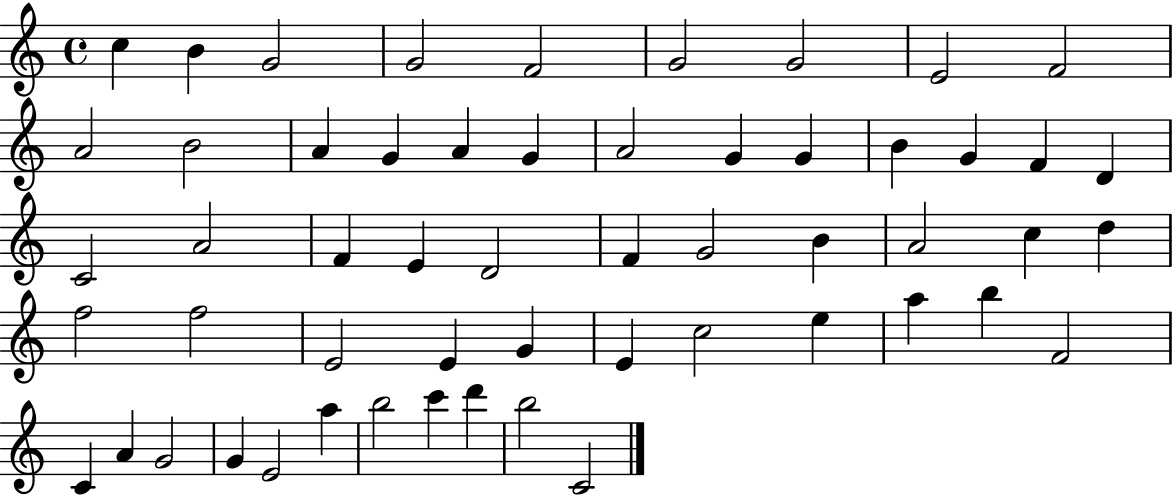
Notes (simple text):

C5/q B4/q G4/h G4/h F4/h G4/h G4/h E4/h F4/h A4/h B4/h A4/q G4/q A4/q G4/q A4/h G4/q G4/q B4/q G4/q F4/q D4/q C4/h A4/h F4/q E4/q D4/h F4/q G4/h B4/q A4/h C5/q D5/q F5/h F5/h E4/h E4/q G4/q E4/q C5/h E5/q A5/q B5/q F4/h C4/q A4/q G4/h G4/q E4/h A5/q B5/h C6/q D6/q B5/h C4/h